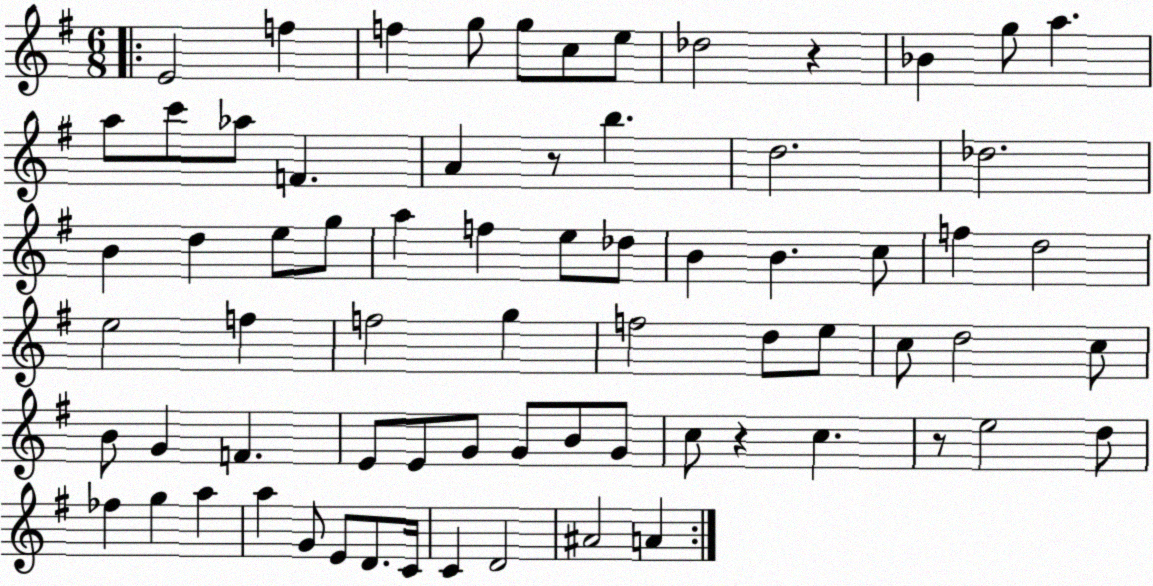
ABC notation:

X:1
T:
M:6/8
L:1/8
K:G
|: E4 =f2 | =f2 g g c e | _d4 z2 | _B2 g a3 |
a c' _a =F3 | A2 z b3 | d6 | _d6 |
B2 d2 e g | a2 =f2 e _d | B2 B3 c | =f2 d4 |
e4 =f2 | =f4 g2 | =f4 d e | c d4 c |
B G2 =F3 | E E G G B G | c z2 c3 | z e4 d |
_f2 g2 a2 | a2 G E D3/2 C/2 | C2 D4 | ^A4 =A2 :|